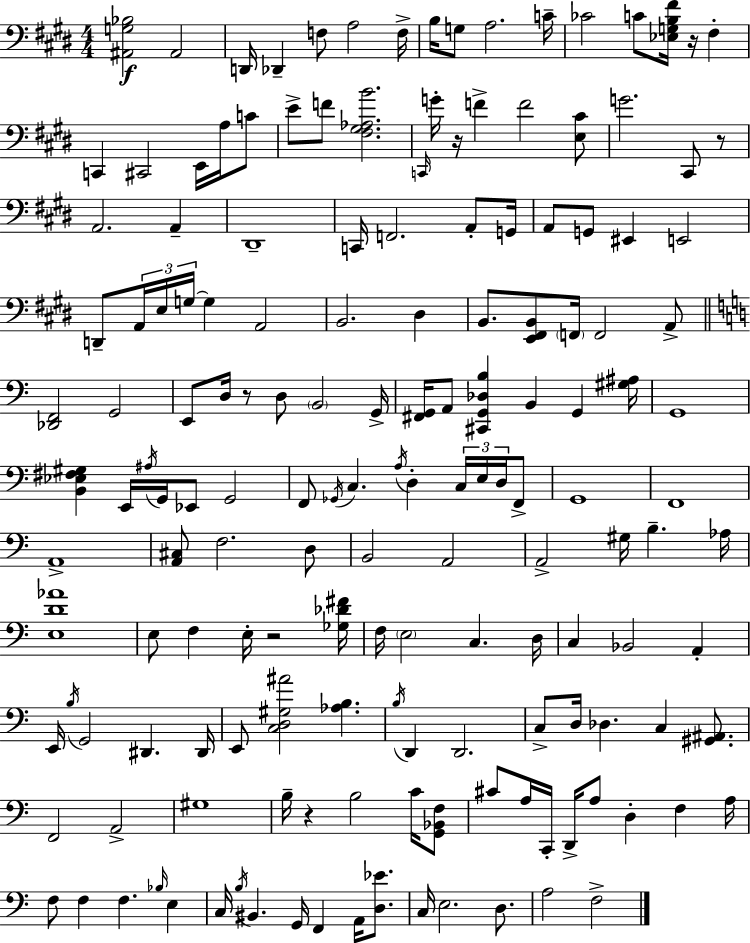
[A#2,G3,Bb3]/h A#2/h D2/s Db2/q F3/e A3/h F3/s B3/s G3/e A3/h. C4/s Cb4/h C4/e [Eb3,G3,B3,F#4]/s R/s F#3/q C2/q C#2/h E2/s A3/s C4/e E4/e F4/e [F#3,G#3,Ab3,B4]/h. {C2/s} G4/s R/s F4/q F4/h [E3,C#4]/e G4/h. C#2/e R/e A2/h. A2/q D#2/w C2/s F2/h. A2/e G2/s A2/e G2/e E#2/q E2/h D2/e 3(A2/s E3/s G3/s) G3/q A2/h B2/h. D#3/q B2/e. [E2,F#2,B2]/e F2/s F2/h A2/e [Db2,F2]/h G2/h E2/e D3/s R/e D3/e B2/h G2/s [F#2,G2]/s A2/e [C#2,G2,Db3,B3]/q B2/q G2/q [G#3,A#3]/s G2/w [B2,Eb3,F#3,G#3]/q E2/s {A#3/s} G2/s Eb2/e G2/h F2/e {Gb2/s} C3/q. {A3/s} D3/q 3(C3/s E3/s D3/s) F2/e G2/w F2/w A2/w [A2,C#3]/e F3/h. D3/e B2/h A2/h A2/h G#3/s B3/q. Ab3/s [E3,D4,Ab4]/w E3/e F3/q E3/s R/h [Gb3,Db4,F#4]/s F3/s E3/h C3/q. D3/s C3/q Bb2/h A2/q E2/s {B3/s} G2/h D#2/q. D#2/s E2/e [C3,D3,G#3,A#4]/h [Ab3,B3]/q. {B3/s} D2/q D2/h. C3/e D3/s Db3/q. C3/q [G#2,A#2]/e. F2/h A2/h G#3/w B3/s R/q B3/h C4/s [G2,Bb2,F3]/e C#4/e A3/s C2/s D2/s A3/e D3/q F3/q A3/s F3/e F3/q F3/q. {Bb3/s} E3/q C3/s {B3/s} B#2/q. G2/s F2/q A2/s [D3,Eb4]/e. C3/s E3/h. D3/e. A3/h F3/h